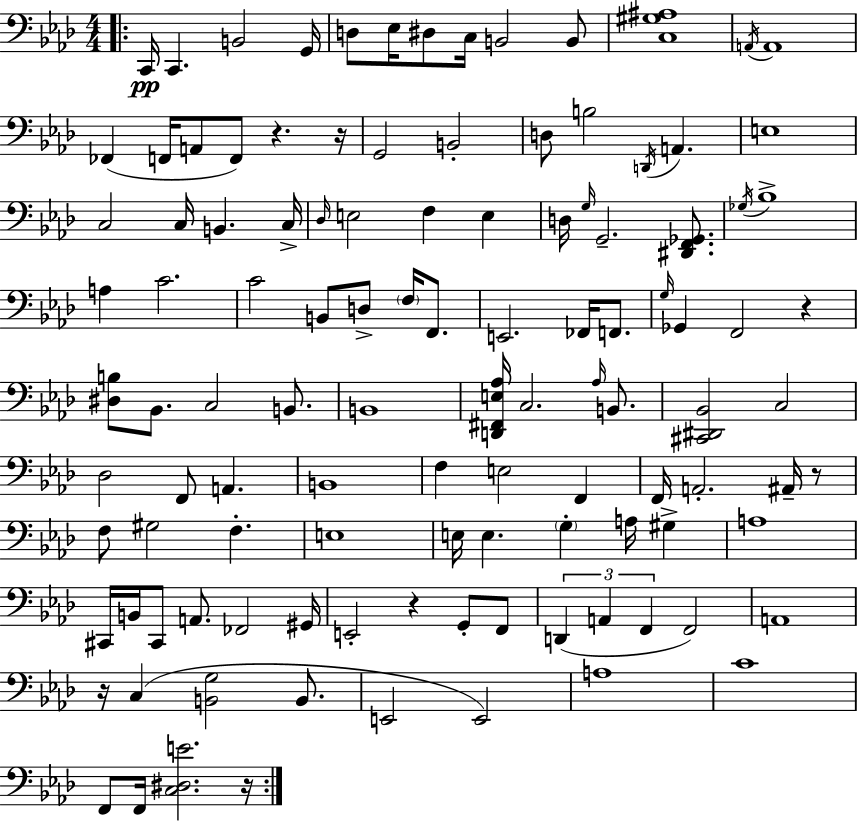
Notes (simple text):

C2/s C2/q. B2/h G2/s D3/e Eb3/s D#3/e C3/s B2/h B2/e [C3,G#3,A#3]/w {A2/s} A2/w Fb2/q F2/s A2/e F2/e R/q. R/s G2/h B2/h D3/e B3/h {D2/s} A2/q. E3/w C3/h C3/s B2/q. C3/s {Db3/s} E3/h F3/q E3/q D3/s {G3/s} G2/h. [D#2,F2,Gb2]/e. {Gb3/s} Bb3/w A3/q C4/h. C4/h B2/e D3/e F3/s F2/e. E2/h. Fb2/s F2/e. {G3/s} Gb2/q F2/h R/q [D#3,B3]/e Bb2/e. C3/h B2/e. B2/w [D2,F#2,E3,Ab3]/s C3/h. {Ab3/s} B2/e. [C#2,D#2,Bb2]/h C3/h Db3/h F2/e A2/q. B2/w F3/q E3/h F2/q F2/s A2/h. A#2/s R/e F3/e G#3/h F3/q. E3/w E3/s E3/q. G3/q A3/s G#3/q A3/w C#2/s B2/s C#2/e A2/e. Fb2/h G#2/s E2/h R/q G2/e F2/e 3(D2/q A2/q F2/q) F2/h A2/w R/s C3/q [B2,G3]/h B2/e. E2/h E2/h A3/w C4/w F2/e F2/s [C3,D#3,E4]/h. R/s